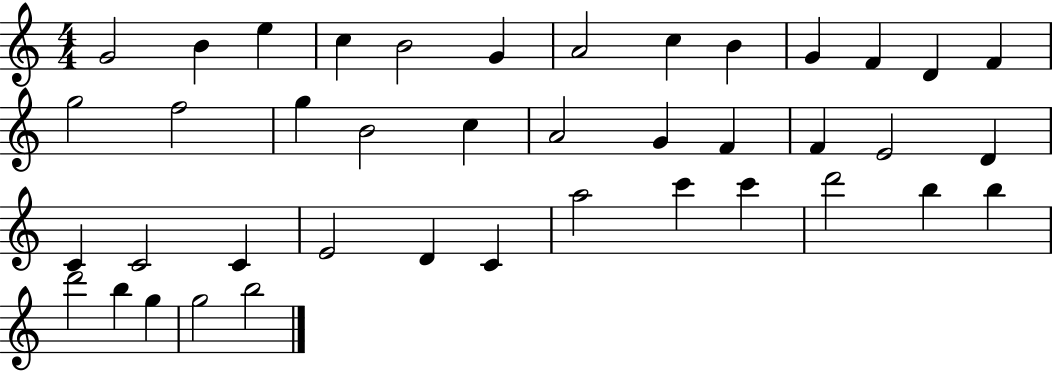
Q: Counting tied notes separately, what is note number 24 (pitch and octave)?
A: D4